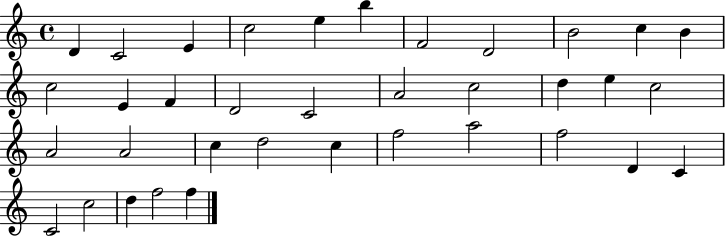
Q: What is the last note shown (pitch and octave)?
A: F5